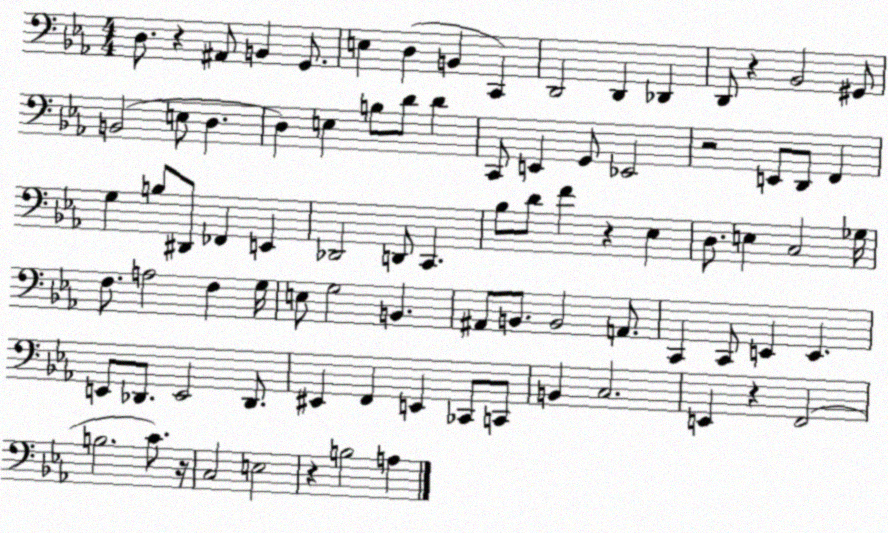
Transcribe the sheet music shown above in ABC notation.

X:1
T:
M:4/4
L:1/8
K:Eb clef=bass
D,3/2 z2 ^A,, =B,,2 G,,3/2 | =E,2 (D,2 =B,,2 C,,2) | D,,4 D,,2 _D,,2 | D,, z2 B,,4 ^G,, |
(=B,,4 =E, D,3 | D,2) =E,2 =B, D D2 | C,, =E,,2 G,, _E,,4 | z4 =E,, D,, F,,2 |
G,2 =B, ^D,, _F,,2 =E,,2 | _D,,4 =D,, C,,3 | B, D F2 z2 E,2 | D,3/2 =E,2 C,4 _G,/2 |
F,3/2 =A,4 F,2 G,/2 | =E, G,4 =B,,3 | ^A,, =B,,3/2 =B,,4 =A,,3/2 | C,,2 C,, =E,,2 =E,,3 |
=E,, _D,,3/2 =E,,4 _D,,3/2 | ^E,,2 F,,2 =E,,2 _C,, =C,, | =B,,2 C,6 | =E,,2 z2 (F,,4 |
=B,6 C3/2) z/2 | C,4 =E,4 | z2 =B,4 =A,2 |]